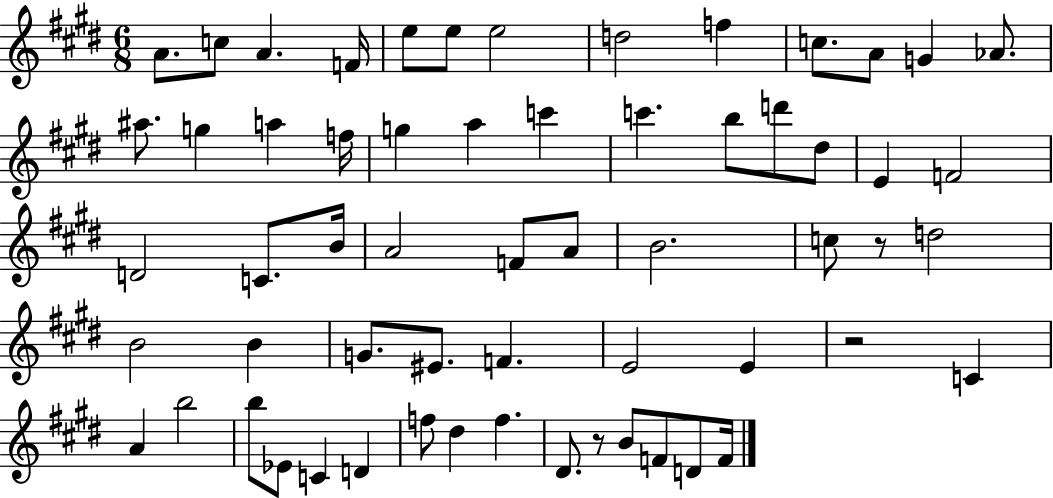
A4/e. C5/e A4/q. F4/s E5/e E5/e E5/h D5/h F5/q C5/e. A4/e G4/q Ab4/e. A#5/e. G5/q A5/q F5/s G5/q A5/q C6/q C6/q. B5/e D6/e D#5/e E4/q F4/h D4/h C4/e. B4/s A4/h F4/e A4/e B4/h. C5/e R/e D5/h B4/h B4/q G4/e. E#4/e. F4/q. E4/h E4/q R/h C4/q A4/q B5/h B5/e Eb4/e C4/q D4/q F5/e D#5/q F5/q. D#4/e. R/e B4/e F4/e D4/e F4/s